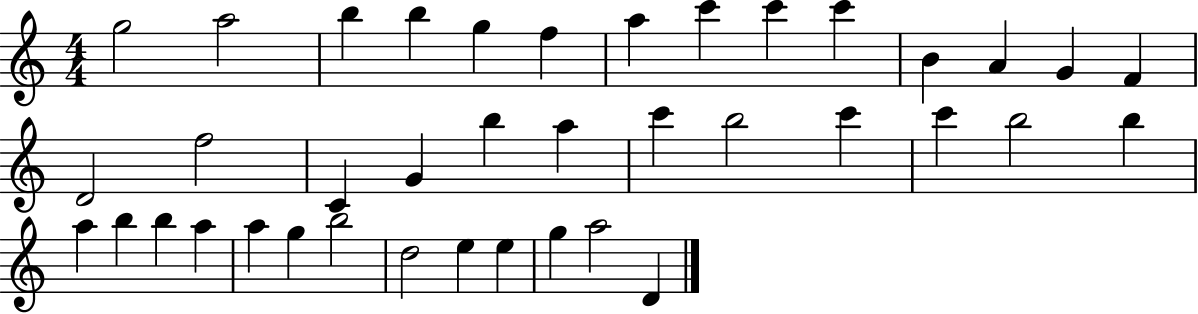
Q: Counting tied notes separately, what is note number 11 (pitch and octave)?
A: B4